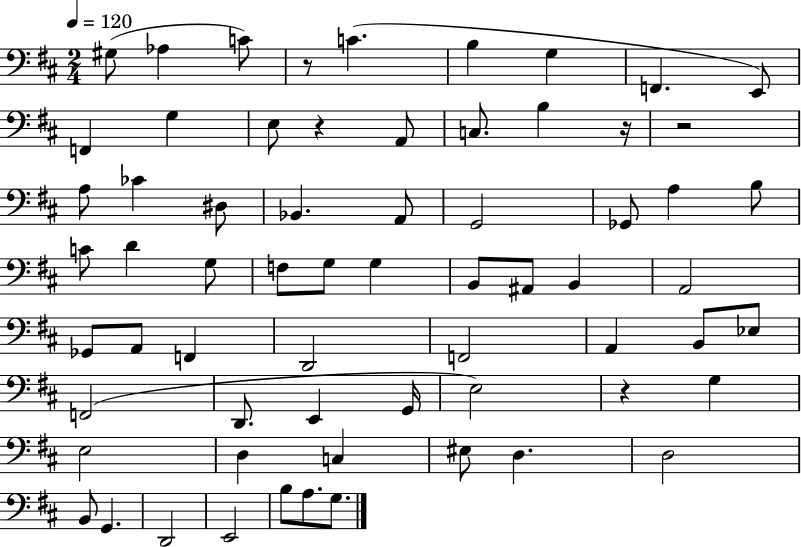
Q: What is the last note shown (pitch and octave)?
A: G3